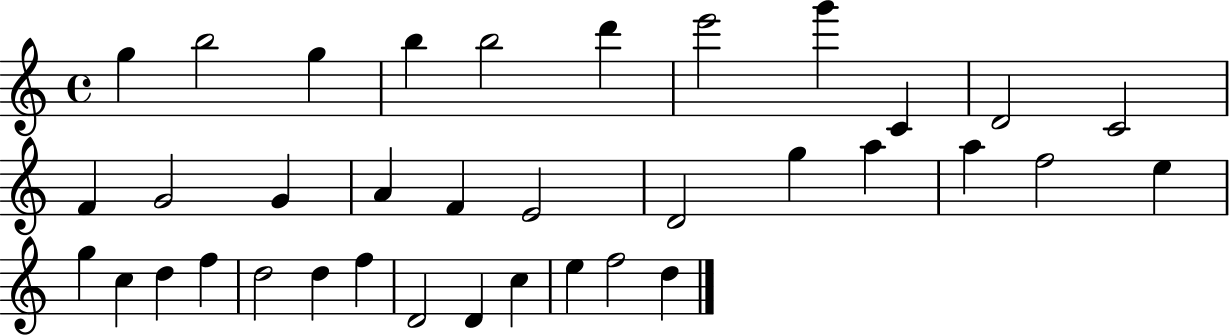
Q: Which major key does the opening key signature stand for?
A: C major